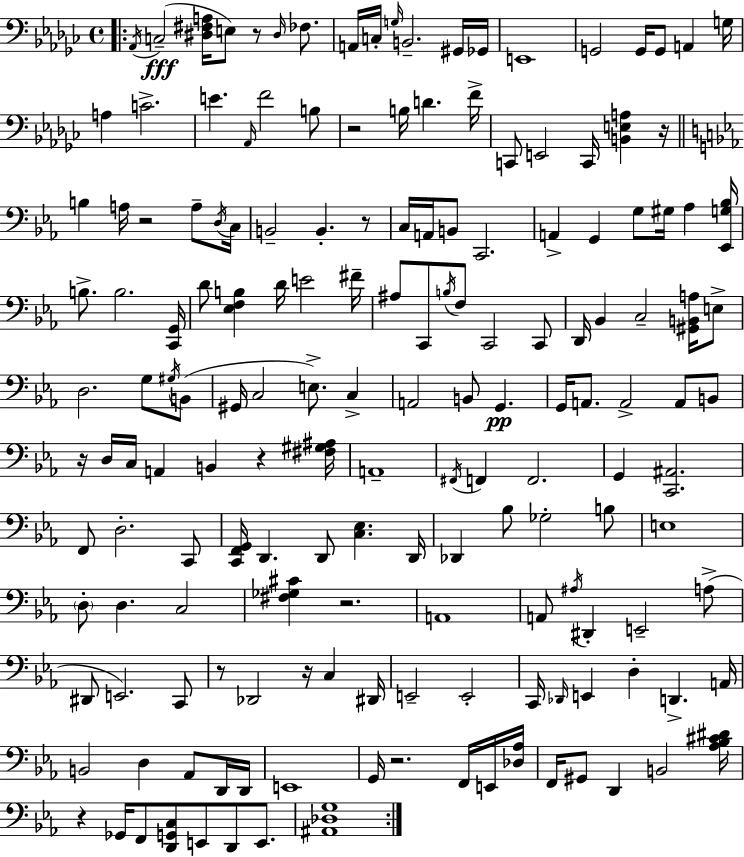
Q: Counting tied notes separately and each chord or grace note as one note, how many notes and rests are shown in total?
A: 165